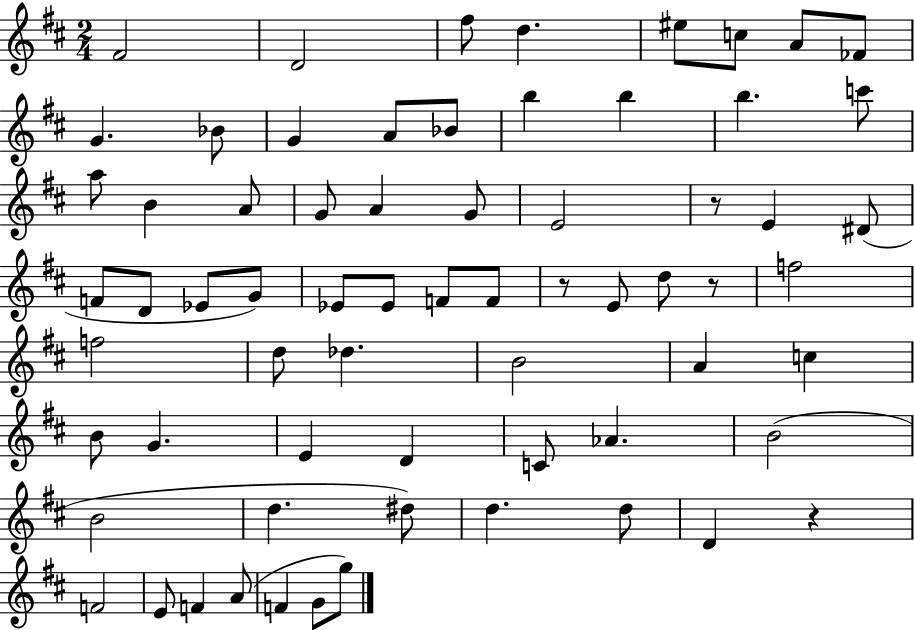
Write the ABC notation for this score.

X:1
T:
M:2/4
L:1/8
K:D
F4 | D4 | f d3 | ^e =c A _F |
G3 _B | G2 A _B | b2 b2 | b3 =c' |
a B2 A | G A2 G | E4 | z E2 (^D |
=F D _E G) | _E _E =F =F | z E d z | =f4 |
=f4 | d _d3 | B4 | A2 =c2 |
B G3 | E2 D2 | =C _A3 | (B4 |
B4 | d3 ^d) | d3 d | D2 z2 |
=F4 | E =F2 (A | =F2 G g) |]